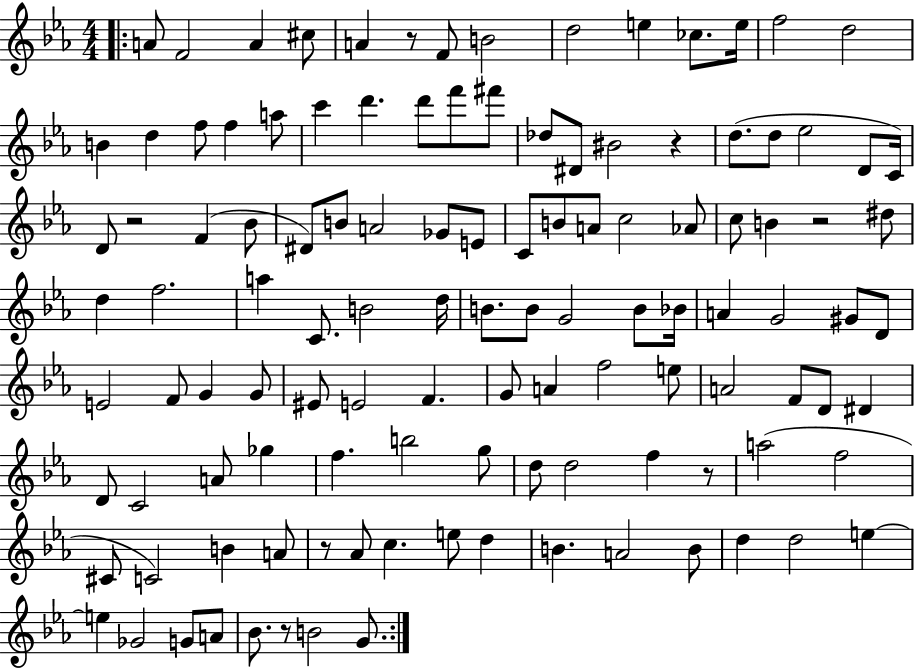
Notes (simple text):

A4/e F4/h A4/q C#5/e A4/q R/e F4/e B4/h D5/h E5/q Cb5/e. E5/s F5/h D5/h B4/q D5/q F5/e F5/q A5/e C6/q D6/q. D6/e F6/e F#6/e Db5/e D#4/e B#4/h R/q D5/e. D5/e Eb5/h D4/e C4/s D4/e R/h F4/q Bb4/e D#4/e B4/e A4/h Gb4/e E4/e C4/e B4/e A4/e C5/h Ab4/e C5/e B4/q R/h D#5/e D5/q F5/h. A5/q C4/e. B4/h D5/s B4/e. B4/e G4/h B4/e Bb4/s A4/q G4/h G#4/e D4/e E4/h F4/e G4/q G4/e E#4/e E4/h F4/q. G4/e A4/q F5/h E5/e A4/h F4/e D4/e D#4/q D4/e C4/h A4/e Gb5/q F5/q. B5/h G5/e D5/e D5/h F5/q R/e A5/h F5/h C#4/e C4/h B4/q A4/e R/e Ab4/e C5/q. E5/e D5/q B4/q. A4/h B4/e D5/q D5/h E5/q E5/q Gb4/h G4/e A4/e Bb4/e. R/e B4/h G4/e.